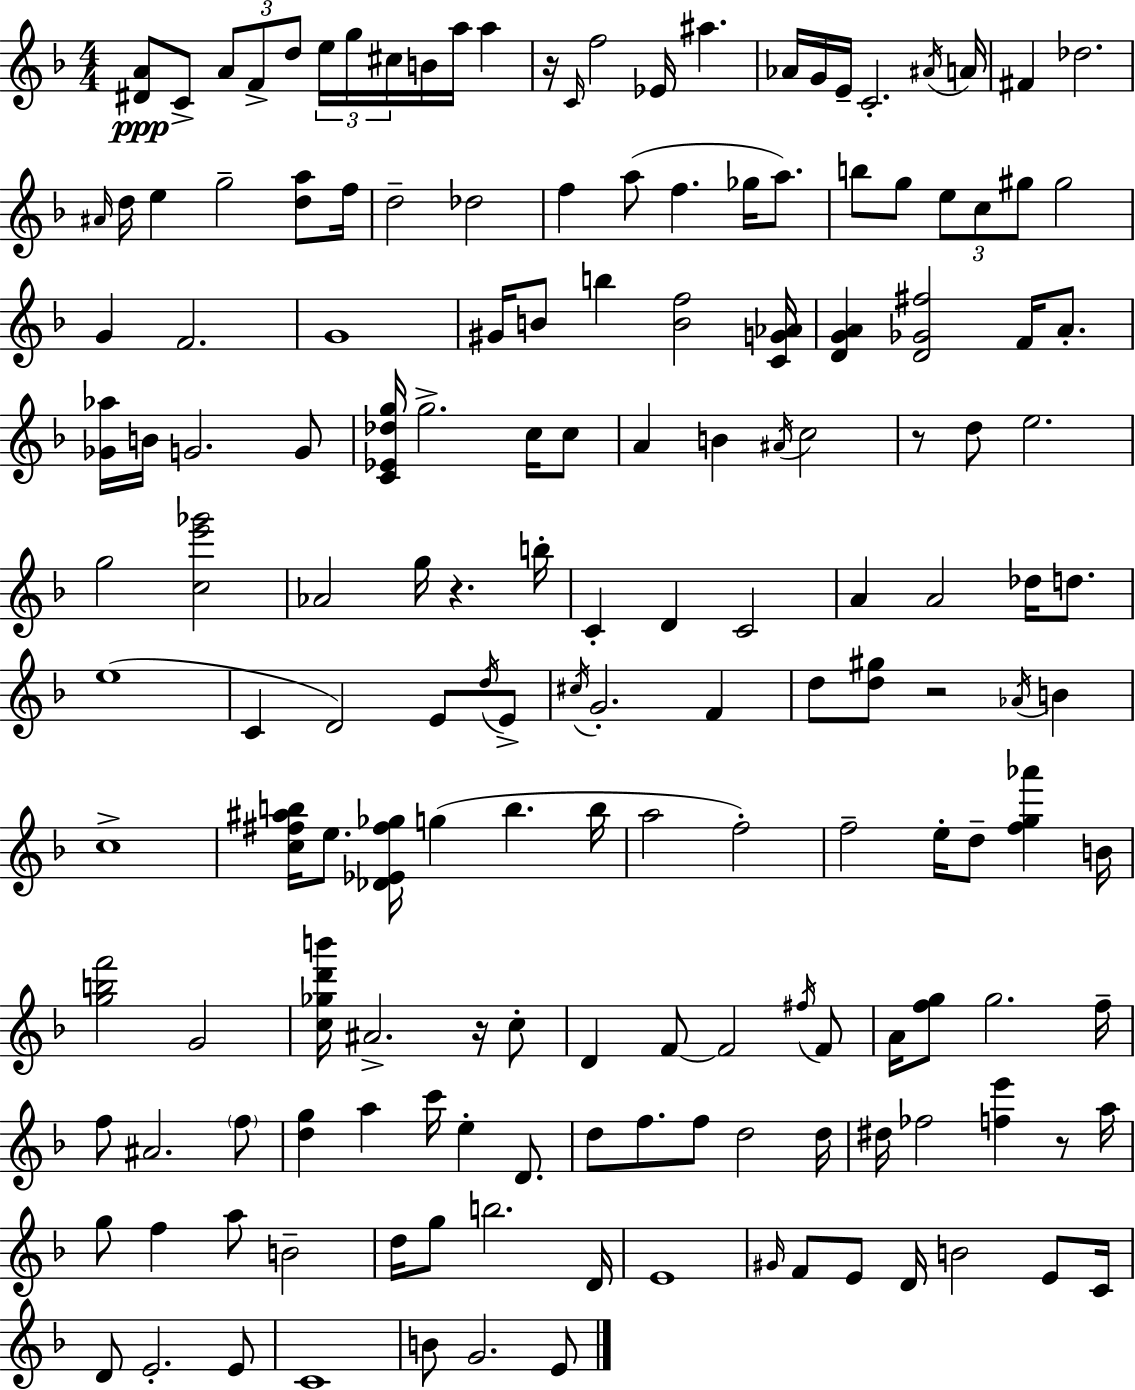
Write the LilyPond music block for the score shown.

{
  \clef treble
  \numericTimeSignature
  \time 4/4
  \key f \major
  <dis' a'>8\ppp c'8-> \tuplet 3/2 { a'8 f'8-> d''8 } \tuplet 3/2 { e''16 g''16 cis''16 } b'16 a''16 a''4 | r16 \grace { c'16 } f''2 ees'16 ais''4. | aes'16 g'16 e'16-- c'2.-. \acciaccatura { ais'16 } a'16 | fis'4 des''2. | \break \grace { ais'16 } d''16 e''4 g''2-- <d'' a''>8 f''16 | d''2-- des''2 | f''4 a''8( f''4. ges''16 a''8.) | b''8 g''8 \tuplet 3/2 { e''8 c''8 gis''8 } gis''2 | \break g'4 f'2. | g'1 | gis'16 b'8 b''4 <b' f''>2 <c' g' aes'>16 | <d' g' a'>4 <d' ges' fis''>2 f'16 a'8.-. | \break <ges' aes''>16 b'16 g'2. g'8 | <c' ees' des'' g''>16 g''2.-> c''16 c''8 | a'4 b'4 \acciaccatura { ais'16 } c''2 | r8 d''8 e''2. | \break g''2 <c'' e''' ges'''>2 | aes'2 g''16 r4. b''16-. | c'4-. d'4 c'2 | a'4 a'2 des''16 d''8. | \break e''1( | c'4 d'2) e'8 \acciaccatura { d''16 } e'8-> | \acciaccatura { cis''16 } g'2.-. f'4 | d''8 <d'' gis''>8 r2 \acciaccatura { aes'16 } b'4 | \break c''1-> | <c'' fis'' ais'' b''>16 e''8. <des' ees' fis'' ges''>16 g''4( b''4. b''16 | a''2 f''2-.) | f''2-- e''16-. d''8-- <f'' g'' aes'''>4 b'16 | \break <g'' b'' f'''>2 g'2 | <c'' ges'' d''' b'''>16 ais'2.-> r16 c''8-. | d'4 f'8~ f'2 \acciaccatura { fis''16 } f'8 | a'16 <f'' g''>8 g''2. f''16-- | \break f''8 ais'2. \parenthesize f''8 | <d'' g''>4 a''4 c'''16 e''4-. d'8. | d''8 f''8. f''8 d''2 d''16 | dis''16 fes''2 <f'' e'''>4 r8 a''16 | \break g''8 f''4 a''8 b'2-- | d''16 g''8 b''2. d'16 | e'1 | \grace { gis'16 } f'8 e'8 d'16 b'2 e'8 c'16 | \break d'8 e'2.-. e'8 | c'1 | b'8 g'2. e'8 | \bar "|."
}